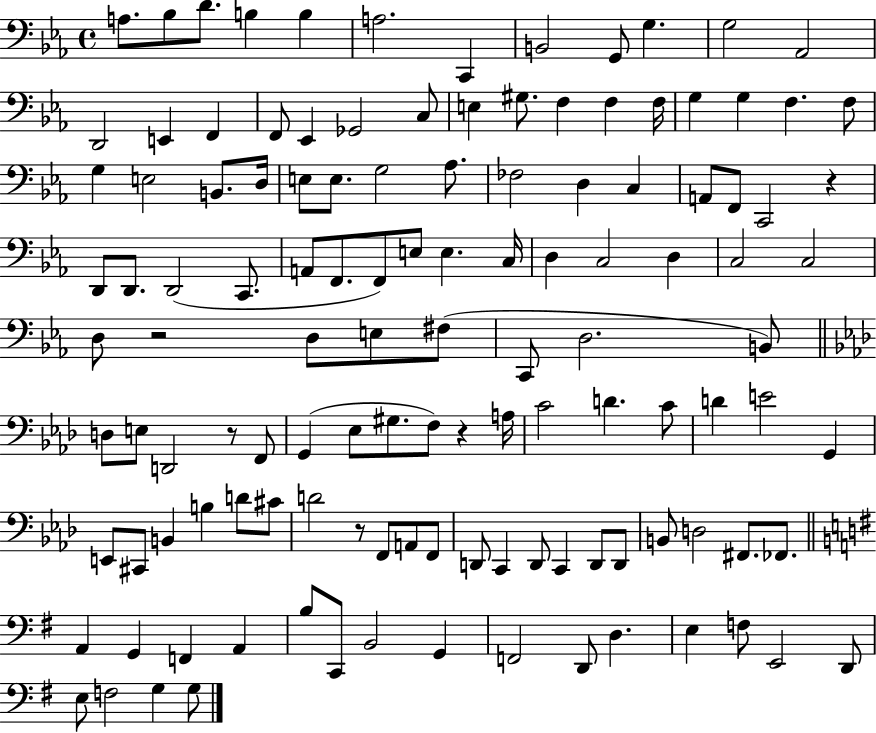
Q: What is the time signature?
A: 4/4